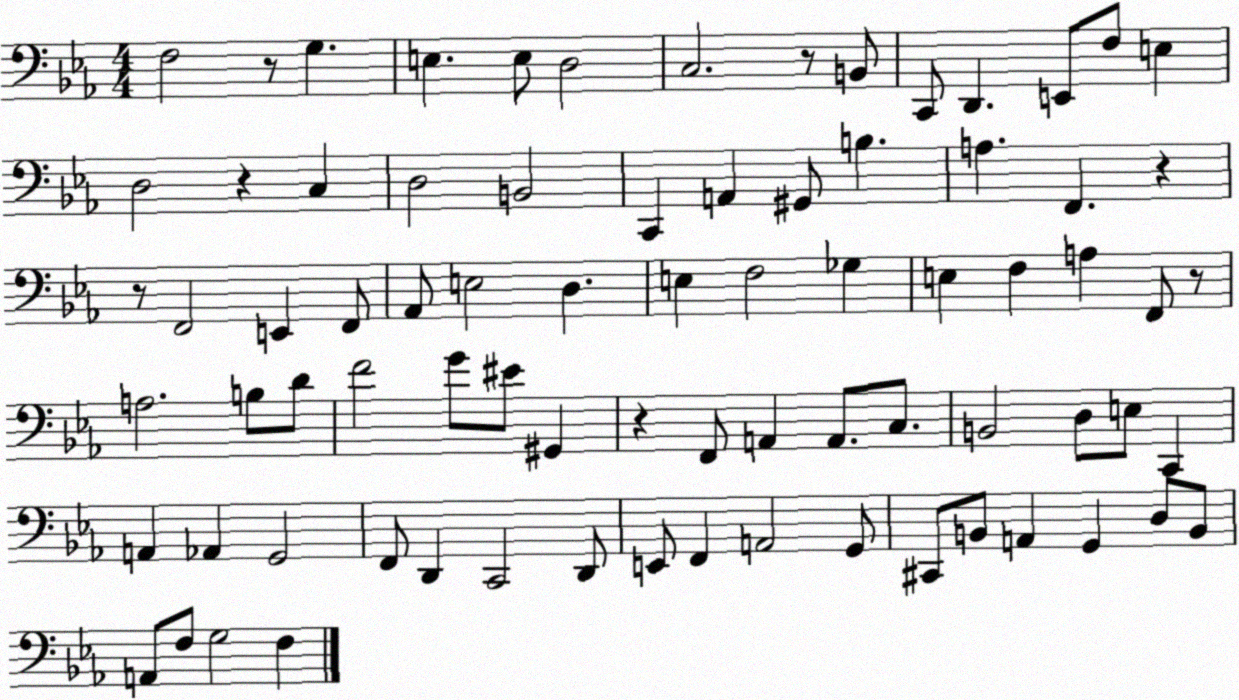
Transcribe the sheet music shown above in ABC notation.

X:1
T:
M:4/4
L:1/8
K:Eb clef=bass
F,4 z G,3 | =E,3 =E, D,4 | C,6 z =B,, | C,, D,,3 =E,, F, =E,2 |
D,4 z2 C,2 | D,4 =B,,4 | C,,2 =A,,2 ^G,, =B,3 | =A,3 F,,3 z2 |
z F,,4 =E,,2 F,, | A,, =E,4 D,3 | =E,2 F,4 _G,2 | =E,2 F,2 =A,2 F,, z |
=A,6 =B, D | F4 G ^E ^G,,2 | z2 F,, =A,,2 =A,,3/2 C,3/2 | =B,,4 D, =E, C,,2 |
=A,,2 _A,,2 G,,4 | F,, D,,2 C,,4 D,, | =E,, F,,2 =A,,4 G,, | ^C,, =B,, =A,,2 G,,2 D, =B,, |
=A,, F, G,4 F,2 |]